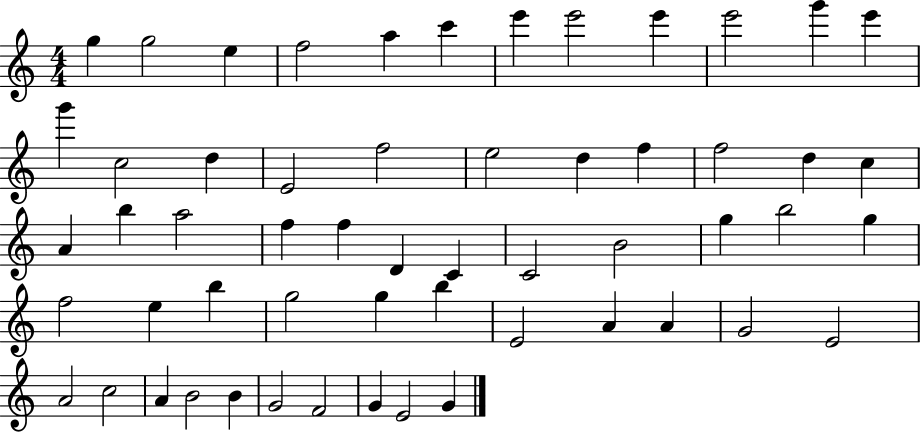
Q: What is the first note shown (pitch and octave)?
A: G5